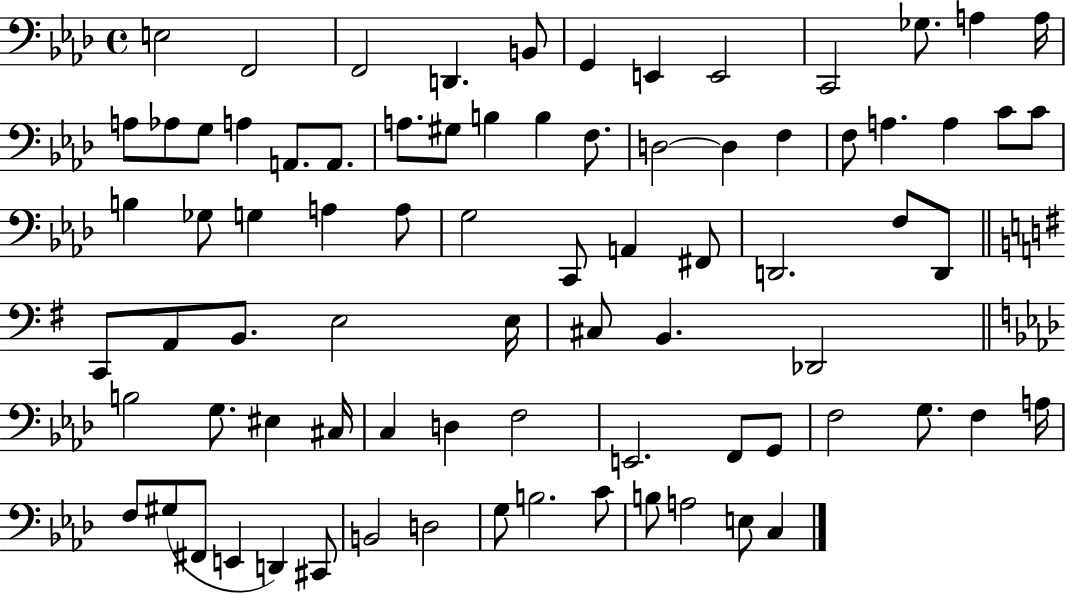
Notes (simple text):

E3/h F2/h F2/h D2/q. B2/e G2/q E2/q E2/h C2/h Gb3/e. A3/q A3/s A3/e Ab3/e G3/e A3/q A2/e. A2/e. A3/e. G#3/e B3/q B3/q F3/e. D3/h D3/q F3/q F3/e A3/q. A3/q C4/e C4/e B3/q Gb3/e G3/q A3/q A3/e G3/h C2/e A2/q F#2/e D2/h. F3/e D2/e C2/e A2/e B2/e. E3/h E3/s C#3/e B2/q. Db2/h B3/h G3/e. E#3/q C#3/s C3/q D3/q F3/h E2/h. F2/e G2/e F3/h G3/e. F3/q A3/s F3/e G#3/e F#2/e E2/q D2/q C#2/e B2/h D3/h G3/e B3/h. C4/e B3/e A3/h E3/e C3/q